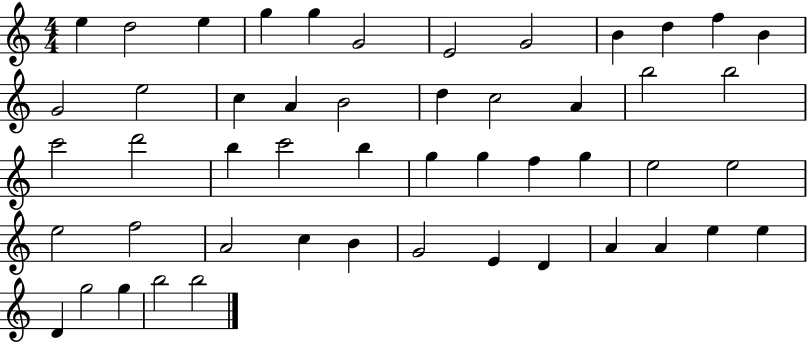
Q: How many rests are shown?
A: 0